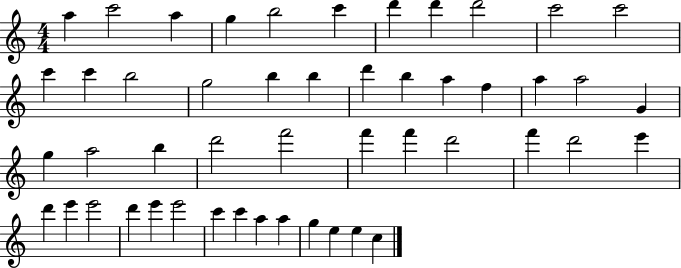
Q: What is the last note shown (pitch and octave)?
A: C5